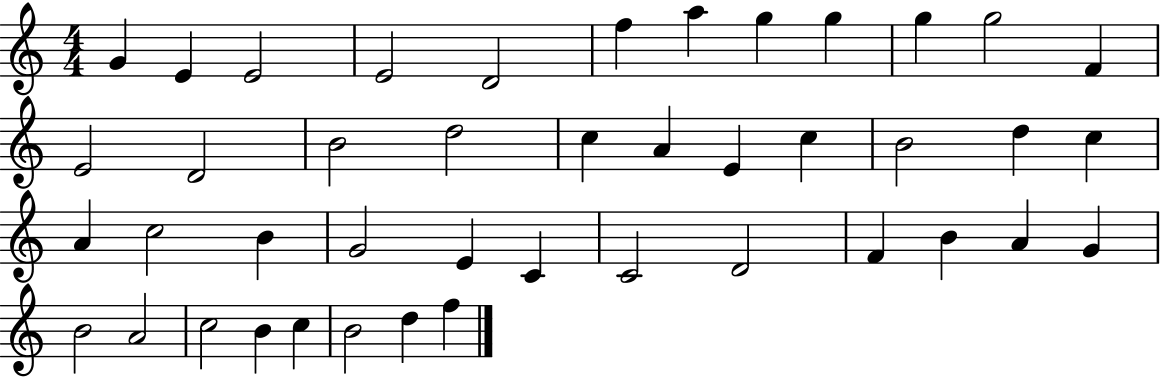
{
  \clef treble
  \numericTimeSignature
  \time 4/4
  \key c \major
  g'4 e'4 e'2 | e'2 d'2 | f''4 a''4 g''4 g''4 | g''4 g''2 f'4 | \break e'2 d'2 | b'2 d''2 | c''4 a'4 e'4 c''4 | b'2 d''4 c''4 | \break a'4 c''2 b'4 | g'2 e'4 c'4 | c'2 d'2 | f'4 b'4 a'4 g'4 | \break b'2 a'2 | c''2 b'4 c''4 | b'2 d''4 f''4 | \bar "|."
}